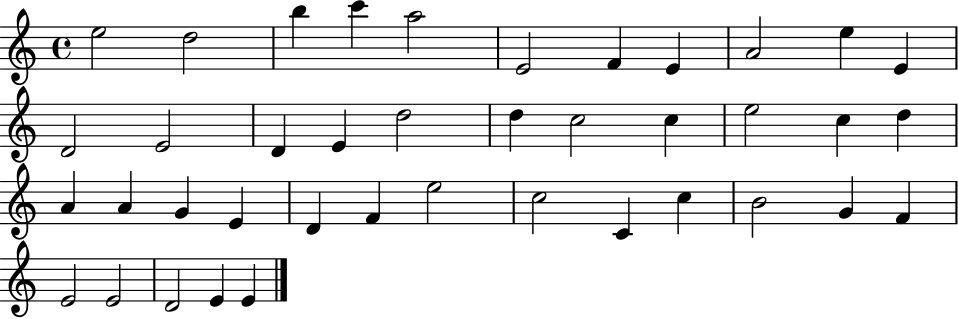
X:1
T:
M:C
L:1/8
K:C
e4 d4 | b2 c'2 a4 | E4 F2 E2 | A4 e2 E2 |
D4 E4 | D2 E2 d4 | d2 c4 c2 | e4 c2 d2 |
A2 A2 G2 E2 | D2 F2 e4 | c4 C2 c2 | B4 G2 F2 |
E4 E4 | D4 E2 E2 |]